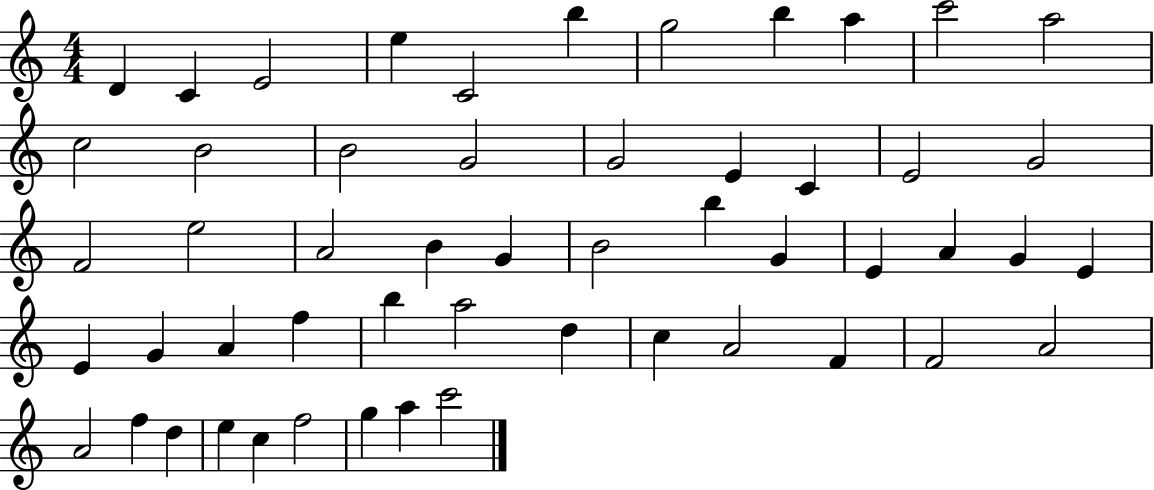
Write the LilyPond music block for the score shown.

{
  \clef treble
  \numericTimeSignature
  \time 4/4
  \key c \major
  d'4 c'4 e'2 | e''4 c'2 b''4 | g''2 b''4 a''4 | c'''2 a''2 | \break c''2 b'2 | b'2 g'2 | g'2 e'4 c'4 | e'2 g'2 | \break f'2 e''2 | a'2 b'4 g'4 | b'2 b''4 g'4 | e'4 a'4 g'4 e'4 | \break e'4 g'4 a'4 f''4 | b''4 a''2 d''4 | c''4 a'2 f'4 | f'2 a'2 | \break a'2 f''4 d''4 | e''4 c''4 f''2 | g''4 a''4 c'''2 | \bar "|."
}